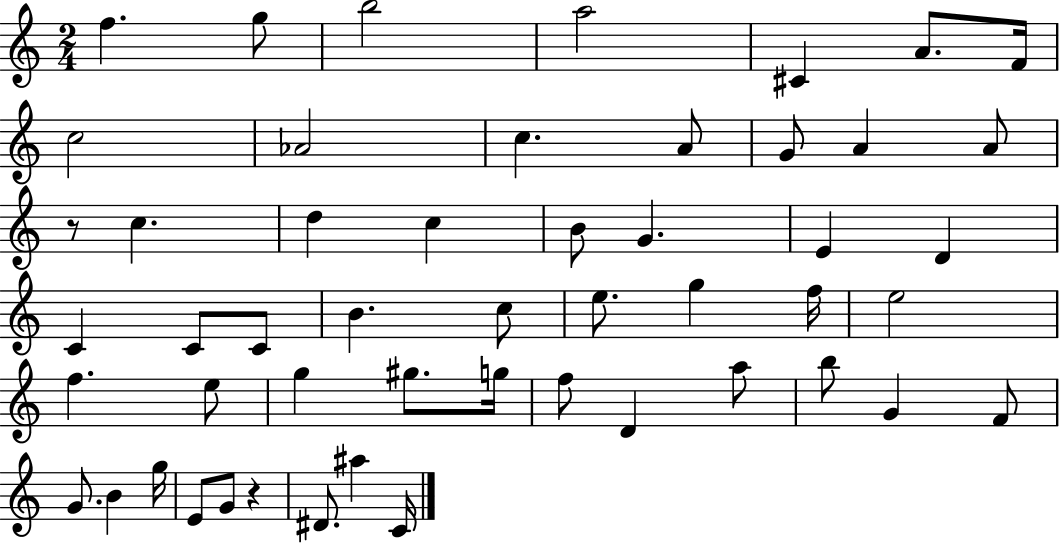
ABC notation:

X:1
T:
M:2/4
L:1/8
K:C
f3 g | b4 | a4 | ^C2 A3/2 F/2 |
c4 | _A4 | c3 A | G A2 A |
z c3 | d2 c2 | B G3 | E2 D2 |
C2 C C | B3 c | e3/2 g2 f/2 | e4 |
f3 e | g2 ^g3/2 =g/2 | f D2 a | b G2 F |
G3/2 B2 g/2 | E G z2 | ^D3/2 ^a2 C/2 |]